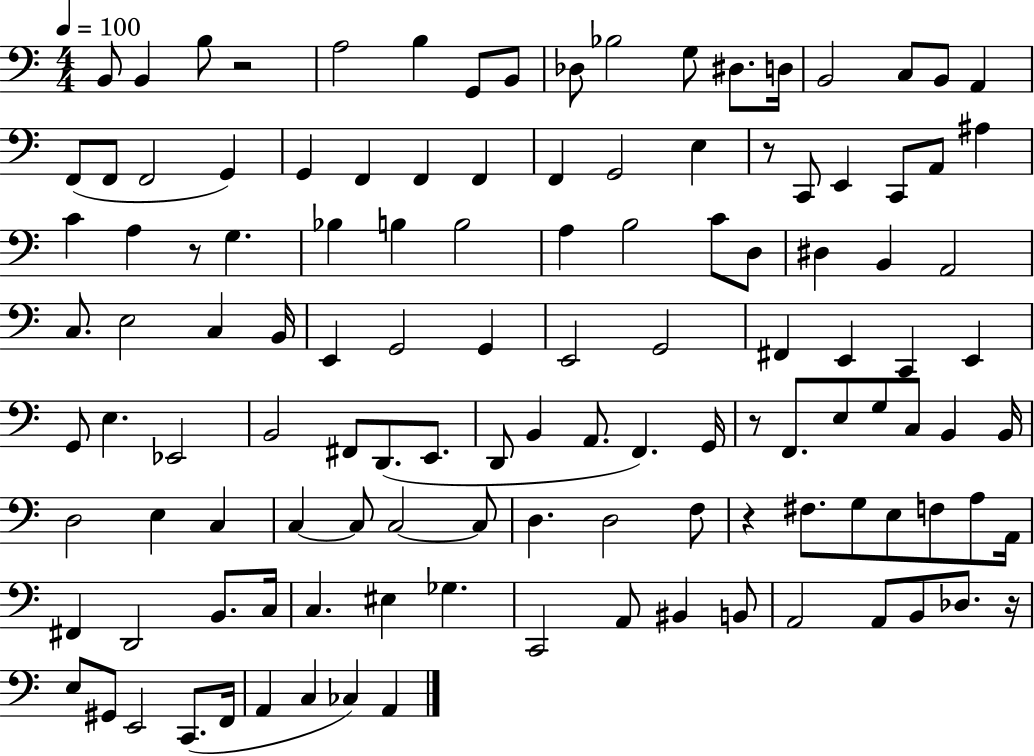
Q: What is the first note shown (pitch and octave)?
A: B2